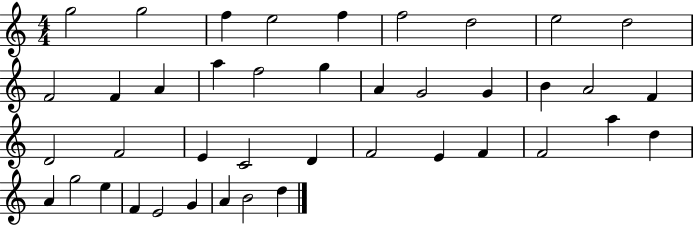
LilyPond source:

{
  \clef treble
  \numericTimeSignature
  \time 4/4
  \key c \major
  g''2 g''2 | f''4 e''2 f''4 | f''2 d''2 | e''2 d''2 | \break f'2 f'4 a'4 | a''4 f''2 g''4 | a'4 g'2 g'4 | b'4 a'2 f'4 | \break d'2 f'2 | e'4 c'2 d'4 | f'2 e'4 f'4 | f'2 a''4 d''4 | \break a'4 g''2 e''4 | f'4 e'2 g'4 | a'4 b'2 d''4 | \bar "|."
}